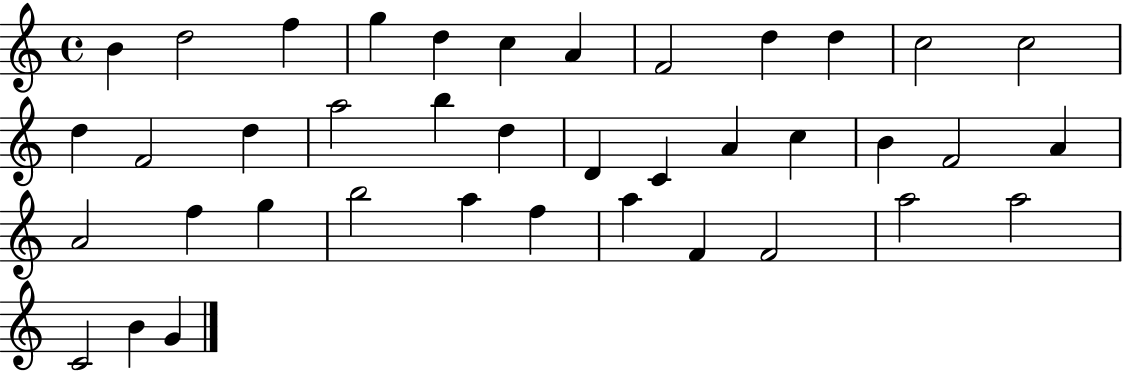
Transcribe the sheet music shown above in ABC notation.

X:1
T:
M:C
L:1/8
K:C
B2 d4 f2 | g2 d2 c2 A2 | F4 d2 d2 | c4 c4 |
d2 F4 d2 | a4 b2 d2 | D2 C2 A2 c2 | B2 F4 A2 |
A4 f2 g2 | b4 a2 f2 | a2 F2 F4 | a4 a4 |
C4 B2 G2 |]